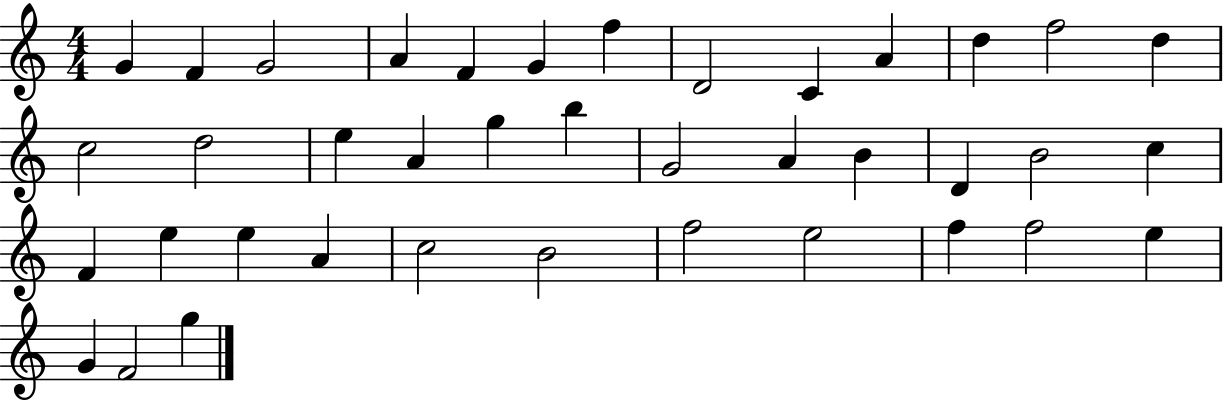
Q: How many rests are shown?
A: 0